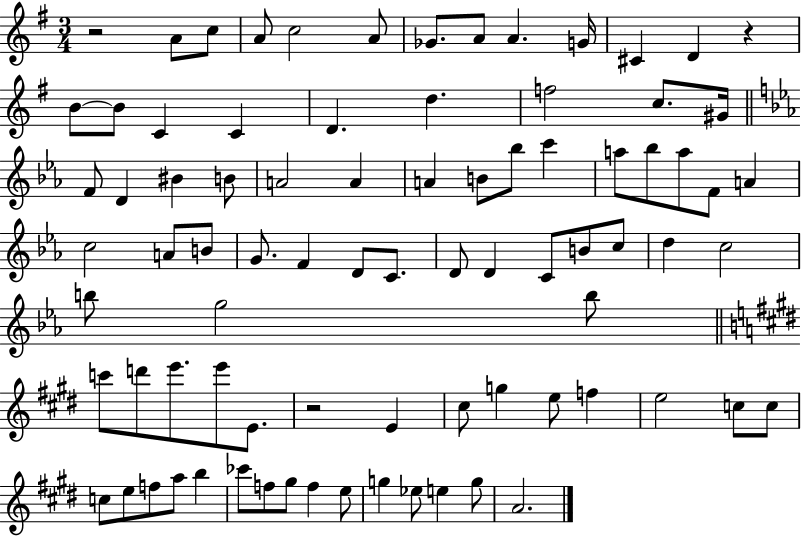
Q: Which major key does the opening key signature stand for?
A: G major